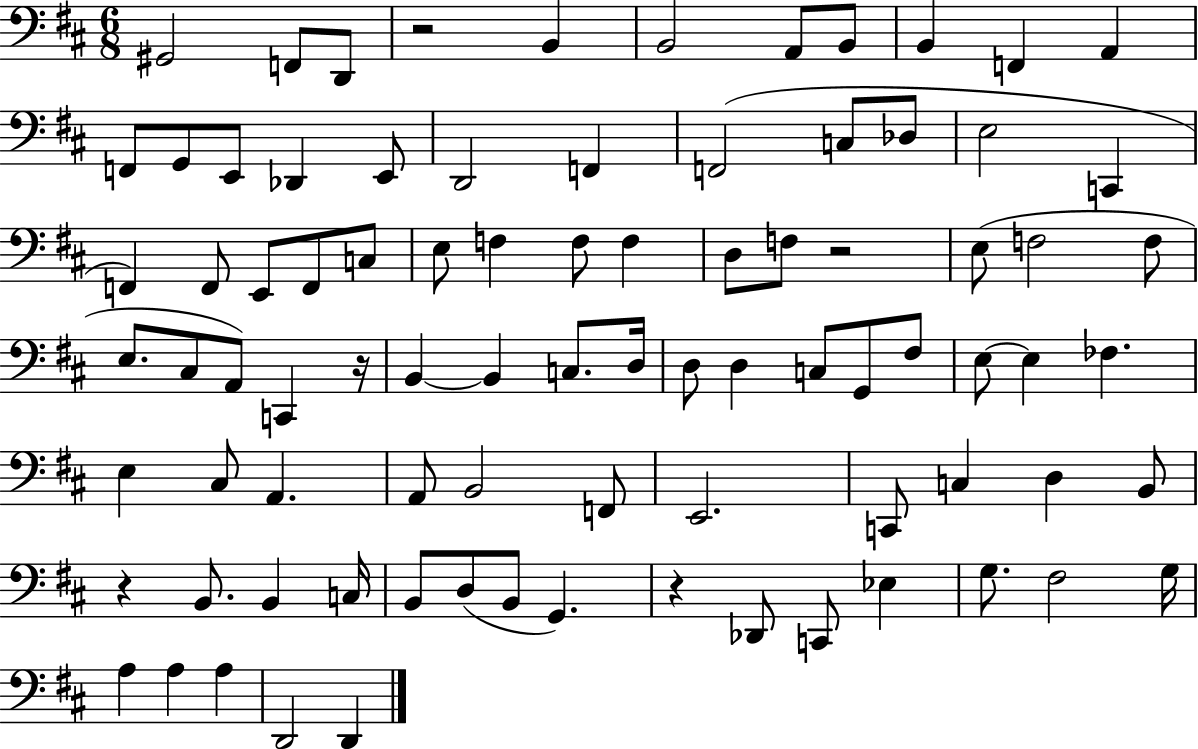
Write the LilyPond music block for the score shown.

{
  \clef bass
  \numericTimeSignature
  \time 6/8
  \key d \major
  gis,2 f,8 d,8 | r2 b,4 | b,2 a,8 b,8 | b,4 f,4 a,4 | \break f,8 g,8 e,8 des,4 e,8 | d,2 f,4 | f,2( c8 des8 | e2 c,4 | \break f,4) f,8 e,8 f,8 c8 | e8 f4 f8 f4 | d8 f8 r2 | e8( f2 f8 | \break e8. cis8 a,8) c,4 r16 | b,4~ b,4 c8. d16 | d8 d4 c8 g,8 fis8 | e8~ e4 fes4. | \break e4 cis8 a,4. | a,8 b,2 f,8 | e,2. | c,8 c4 d4 b,8 | \break r4 b,8. b,4 c16 | b,8 d8( b,8 g,4.) | r4 des,8 c,8 ees4 | g8. fis2 g16 | \break a4 a4 a4 | d,2 d,4 | \bar "|."
}